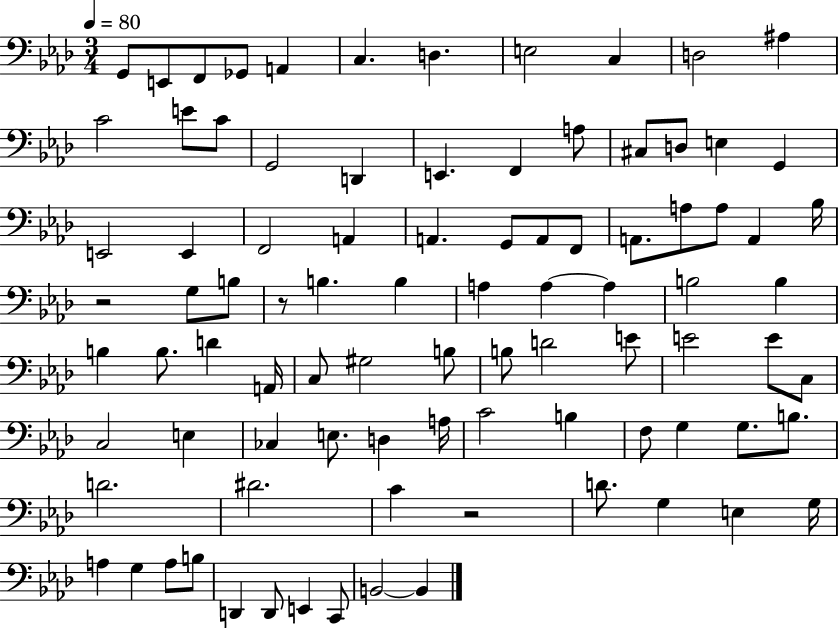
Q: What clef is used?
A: bass